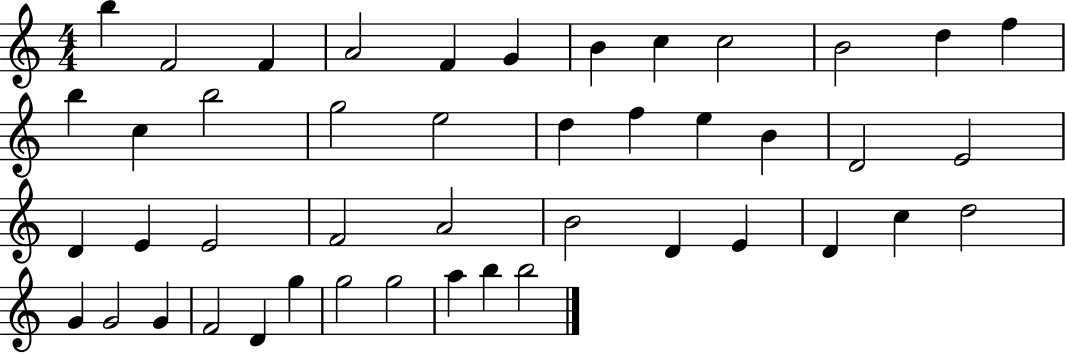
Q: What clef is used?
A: treble